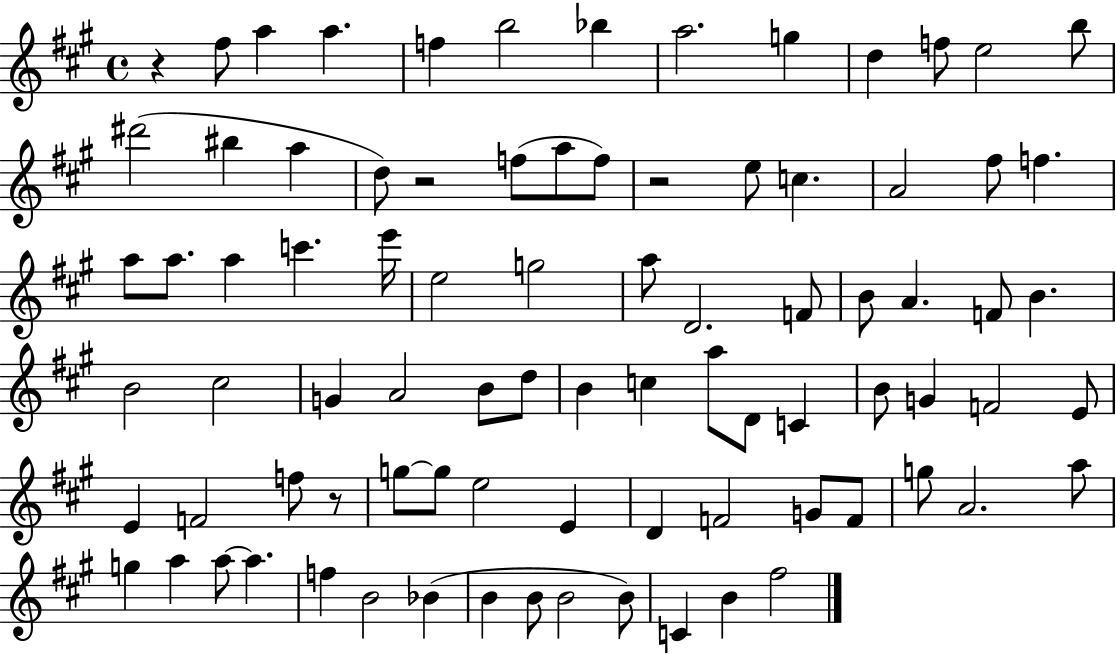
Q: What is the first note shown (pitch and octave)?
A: F#5